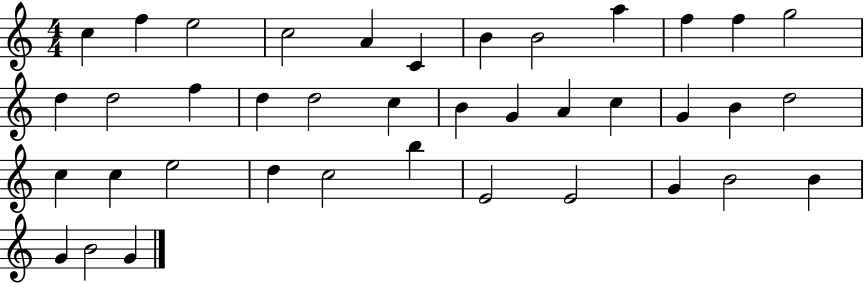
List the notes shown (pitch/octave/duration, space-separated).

C5/q F5/q E5/h C5/h A4/q C4/q B4/q B4/h A5/q F5/q F5/q G5/h D5/q D5/h F5/q D5/q D5/h C5/q B4/q G4/q A4/q C5/q G4/q B4/q D5/h C5/q C5/q E5/h D5/q C5/h B5/q E4/h E4/h G4/q B4/h B4/q G4/q B4/h G4/q